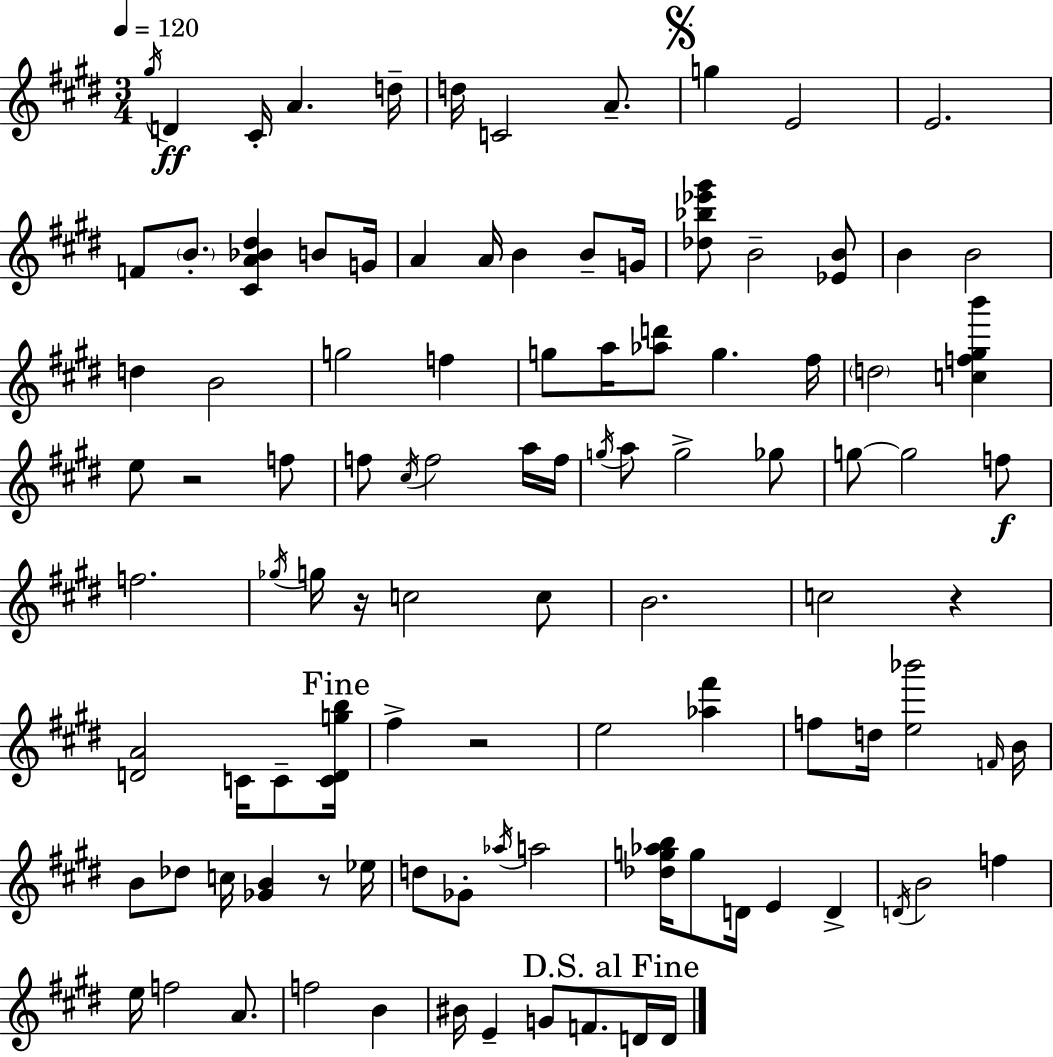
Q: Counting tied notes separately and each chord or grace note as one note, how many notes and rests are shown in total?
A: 103